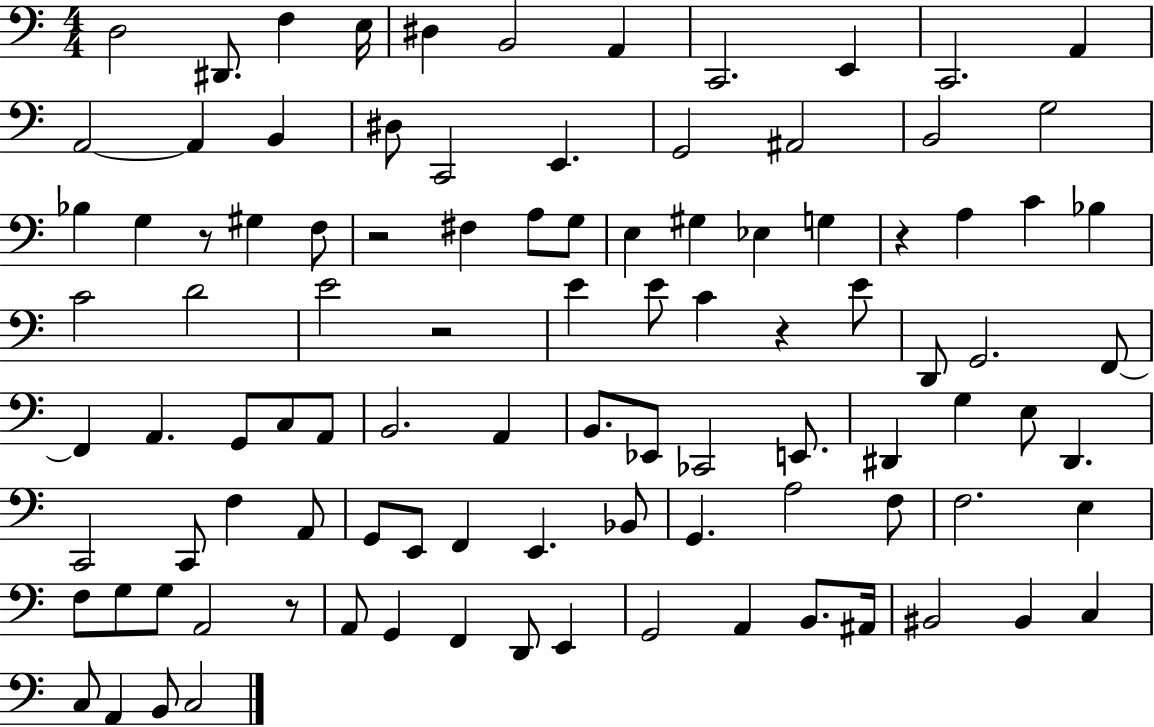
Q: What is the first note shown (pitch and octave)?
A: D3